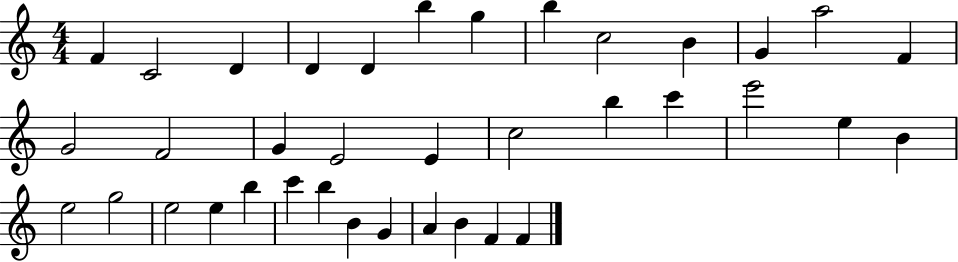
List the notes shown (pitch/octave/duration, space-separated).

F4/q C4/h D4/q D4/q D4/q B5/q G5/q B5/q C5/h B4/q G4/q A5/h F4/q G4/h F4/h G4/q E4/h E4/q C5/h B5/q C6/q E6/h E5/q B4/q E5/h G5/h E5/h E5/q B5/q C6/q B5/q B4/q G4/q A4/q B4/q F4/q F4/q